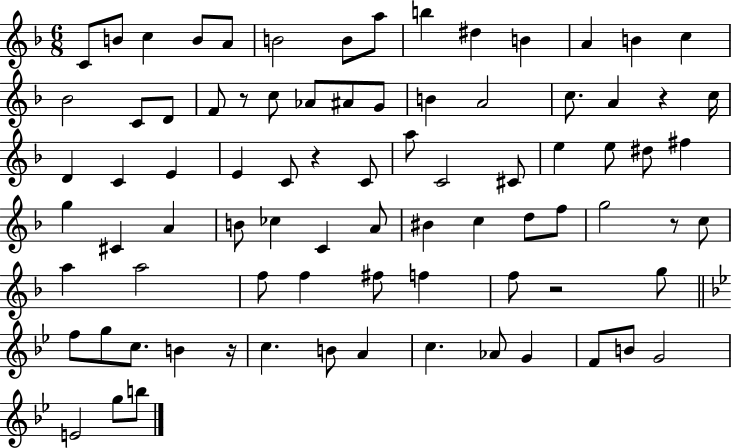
{
  \clef treble
  \numericTimeSignature
  \time 6/8
  \key f \major
  c'8 b'8 c''4 b'8 a'8 | b'2 b'8 a''8 | b''4 dis''4 b'4 | a'4 b'4 c''4 | \break bes'2 c'8 d'8 | f'8 r8 c''8 aes'8 ais'8 g'8 | b'4 a'2 | c''8. a'4 r4 c''16 | \break d'4 c'4 e'4 | e'4 c'8 r4 c'8 | a''8 c'2 cis'8 | e''4 e''8 dis''8 fis''4 | \break g''4 cis'4 a'4 | b'8 ces''4 c'4 a'8 | bis'4 c''4 d''8 f''8 | g''2 r8 c''8 | \break a''4 a''2 | f''8 f''4 fis''8 f''4 | f''8 r2 g''8 | \bar "||" \break \key bes \major f''8 g''8 c''8. b'4 r16 | c''4. b'8 a'4 | c''4. aes'8 g'4 | f'8 b'8 g'2 | \break e'2 g''8 b''8 | \bar "|."
}